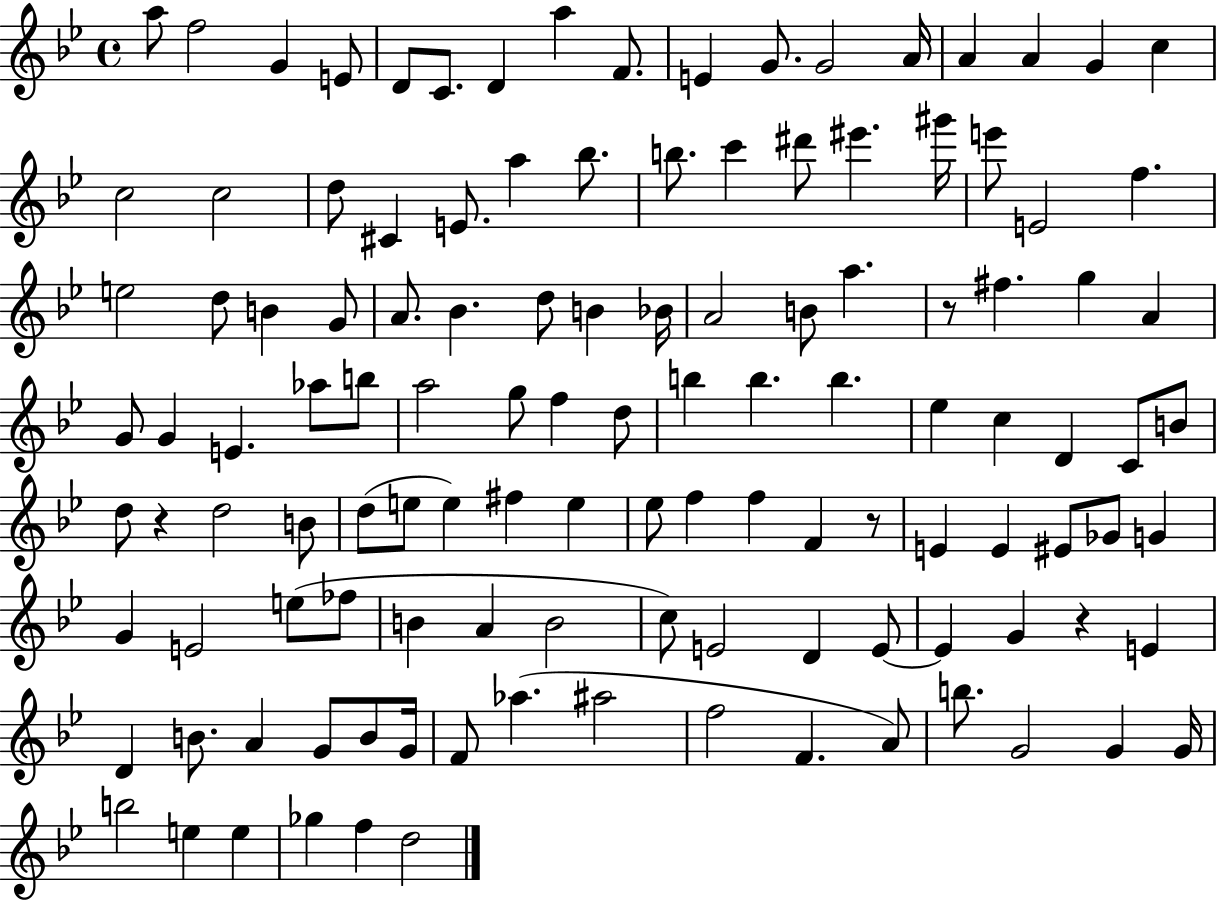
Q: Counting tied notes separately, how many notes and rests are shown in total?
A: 121